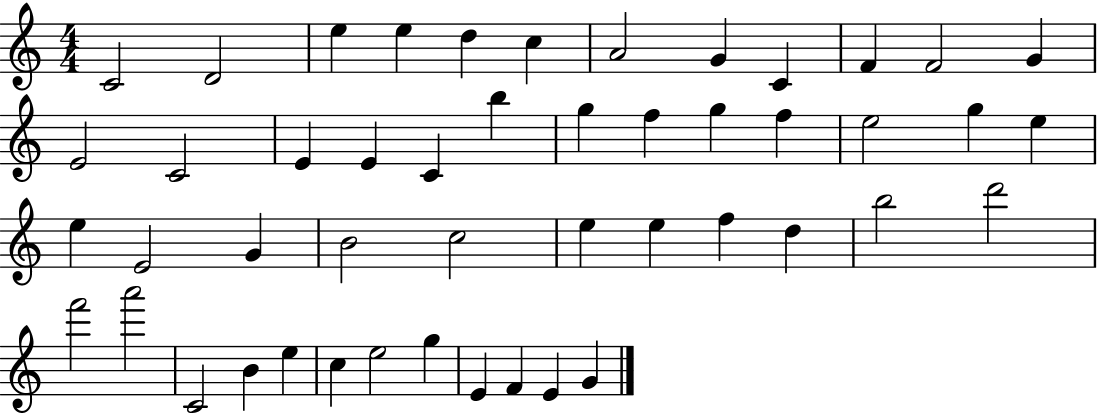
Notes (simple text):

C4/h D4/h E5/q E5/q D5/q C5/q A4/h G4/q C4/q F4/q F4/h G4/q E4/h C4/h E4/q E4/q C4/q B5/q G5/q F5/q G5/q F5/q E5/h G5/q E5/q E5/q E4/h G4/q B4/h C5/h E5/q E5/q F5/q D5/q B5/h D6/h F6/h A6/h C4/h B4/q E5/q C5/q E5/h G5/q E4/q F4/q E4/q G4/q